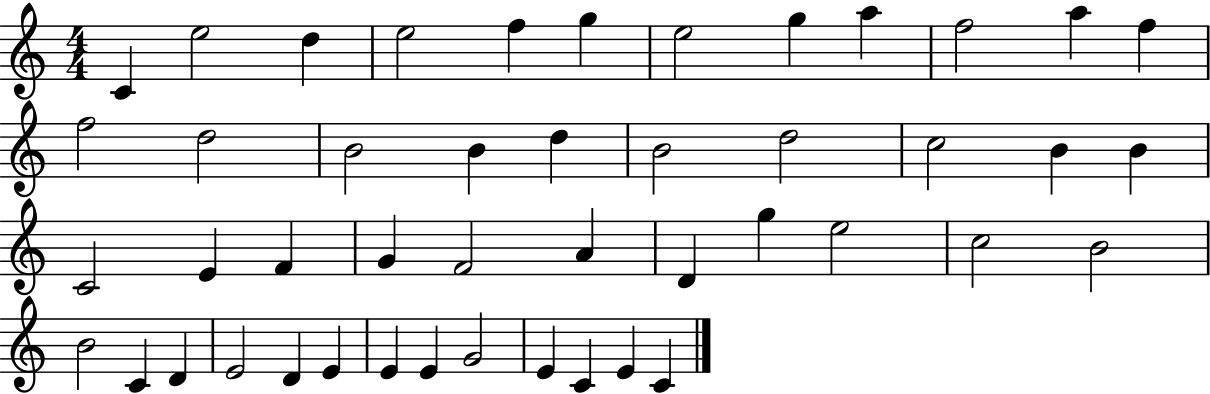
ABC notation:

X:1
T:
M:4/4
L:1/8
K:C
C2 e4 d2 | e4 f2 g2 | e4 g2 a2 | f4 a2 f2 |
f4 d4 | B4 B2 d2 | B4 d4 | c4 B2 B2 |
C4 E2 F2 | G2 F4 A2 | D2 g2 e4 | c4 B4 |
B4 C2 D2 | E4 D2 E2 | E2 E2 G4 | E2 C2 E2 C2 |]